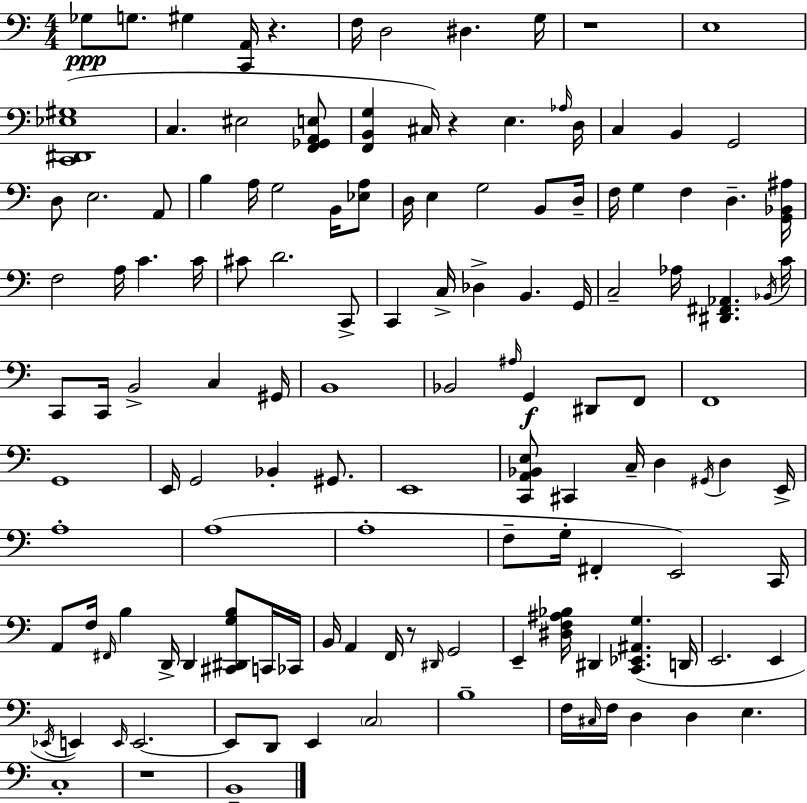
{
  \clef bass
  \numericTimeSignature
  \time 4/4
  \key a \minor
  ges8\ppp g8. gis4 <c, a,>16 r4. | f16 d2 dis4. g16 | r1 | e1 | \break <c, dis, ees gis>1( | c4. eis2 <f, ges, a, e>8 | <f, b, g>4 cis16) r4 e4. \grace { aes16 } d16 | c4 b,4 g,2 | \break d8 e2. a,8 | b4 a16 g2 b,16 <ees a>8 | d16 e4 g2 b,8 d16-- | f16 g4 f4 d4.-- <g, bes, ais>16 | \break f2 a16 c'4. c'16 | cis'8 d'2. c,8-> | c,4 c16-> des4-> b,4. g,16 | c2-- aes16 <dis, fis, aes,>4. \acciaccatura { bes,16 } c'16 | \break c,8 c,16 b,2-> c4 gis,16 | b,1 | bes,2 \grace { ais16 }\f g,4 dis,8 f,8 | f,1 | \break g,1 | e,16 g,2 bes,4-. gis,8. | e,1 | <c, a, bes, e>8 cis,4 c16-- d4 \acciaccatura { gis,16 } d4 e,16-> | \break a1-. | a1( | a1-. | f8-- g16-. fis,4-. e,2) c,16 | \break a,8 f16 \grace { fis,16 } b4 d,16-> d,4 <cis, dis, g b>8 c,16 ces,16 | b,16 a,4 f,16 r8 \grace { dis,16 } g,2 | e,4-- <dis f ais bes>16 dis,4 <c, ees, ais, g>4.( d,16 | e,2. e,4 | \break \acciaccatura { ees,16 } e,4) \grace { e,16 } e,2.~ | e,8 d,8 e,4 \parenthesize c2 | b1-- | f16 \grace { cis16 } f16 d4 d4 e4. | \break c1-. | r1 | b,1-- | \bar "|."
}